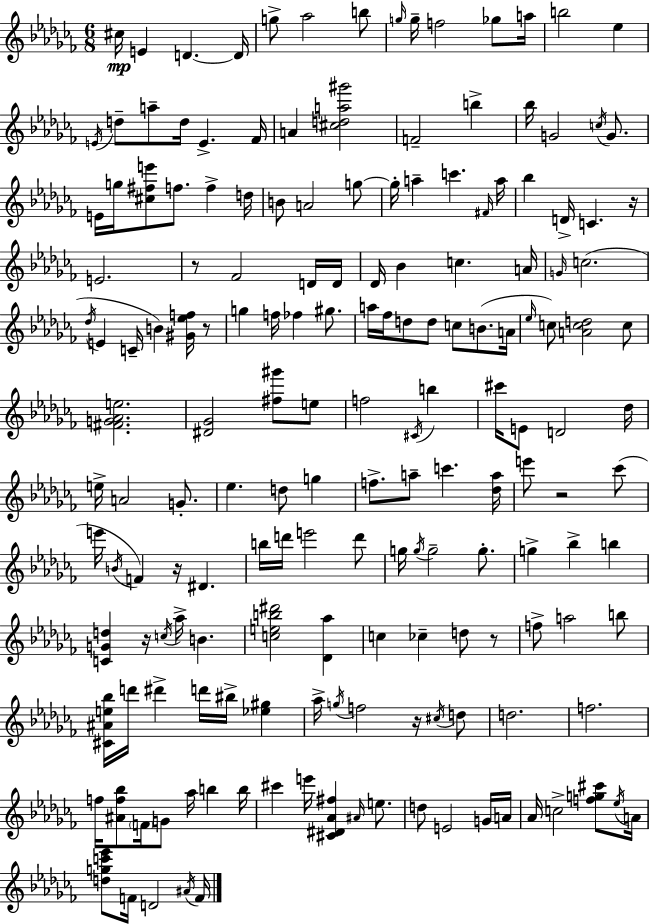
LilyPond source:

{
  \clef treble
  \numericTimeSignature
  \time 6/8
  \key aes \minor
  cis''16\mp e'4 d'4.~ d'16 | g''8-> aes''2 b''8 | \grace { g''16 } g''16-- f''2 ges''8 a''16 | b''2 ees''4 | \break \acciaccatura { e'16 } d''8-- a''8-- d''16 e'4.-> fes'16 | a'4 <cis'' d'' a'' gis'''>2 | f'2-- b''4-> | bes''16 g'2 \acciaccatura { c''16 } g'8. | \break e'16 g''16 <cis'' fis'' e'''>8 f''8. f''4-> d''16 | b'8 a'2 g''8~ | g''16-. a''4-- c'''4. \grace { fis'16 } a''16 | bes''4 d'16-> c'4. r16 | \break e'2. | r8 fes'2 d'16 d'16 | des'16 bes'4 c''4. a'16 | \grace { g'16 } c''2.( | \break \acciaccatura { des''16 } e'4 c'16-- b'4) <gis' ees'' f''>16 r8 | g''4 f''16 fes''4 gis''8. | a''16 fes''16 d''8 d''8 c''8 b'8.( a'16 | \grace { ees''16 } c''8) <a' c'' d''>2 c''8 | \break <fis' g' aes' e''>2. | <dis' ges'>2 <fis'' gis'''>8 e''8 | f''2 \acciaccatura { cis'16 } b''4 | cis'''16 e'8 d'2 des''16 | \break e''16-> a'2 g'8.-. | ees''4. d''8 g''4 | f''8.-> a''8-- c'''4. <des'' a''>16 | e'''8 r2 ces'''8( | \break e'''16 \acciaccatura { b'16 } f'4) r16 dis'4. | b''16 d'''16 e'''2 d'''8 | g''16 \acciaccatura { g''16 } g''2-- g''8.-. | g''4-> bes''4-> b''4 | \break <c' g' d''>4 r16 \acciaccatura { c''16 } aes''16-> b'4. | <c'' e'' b'' dis'''>2 <des' aes''>4 | c''4 ces''4-- d''8 r8 | f''8-> a''2 b''8 | \break <cis' ais' e'' bes''>16 d'''16 dis'''4-> d'''16 bis''16-> <ees'' gis''>4 | aes''16-> \acciaccatura { g''16 } f''2 r16 \acciaccatura { cis''16 } d''8 | d''2. | f''2. | \break f''16 <ais' f'' bes''>8 \parenthesize f'16 g'8 aes''16 b''4 b''16 | cis'''4 e'''16 <cis' dis' aes' fis''>4 \grace { ais'16 } e''8. | d''8 e'2 g'16 a'16 | aes'16 c''2-> <f'' g'' cis'''>8 \acciaccatura { ees''16 } a'16 | \break <d'' g'' c''' ees'''>8 f'16 d'2 \acciaccatura { ais'16 } f'16 | \bar "|."
}